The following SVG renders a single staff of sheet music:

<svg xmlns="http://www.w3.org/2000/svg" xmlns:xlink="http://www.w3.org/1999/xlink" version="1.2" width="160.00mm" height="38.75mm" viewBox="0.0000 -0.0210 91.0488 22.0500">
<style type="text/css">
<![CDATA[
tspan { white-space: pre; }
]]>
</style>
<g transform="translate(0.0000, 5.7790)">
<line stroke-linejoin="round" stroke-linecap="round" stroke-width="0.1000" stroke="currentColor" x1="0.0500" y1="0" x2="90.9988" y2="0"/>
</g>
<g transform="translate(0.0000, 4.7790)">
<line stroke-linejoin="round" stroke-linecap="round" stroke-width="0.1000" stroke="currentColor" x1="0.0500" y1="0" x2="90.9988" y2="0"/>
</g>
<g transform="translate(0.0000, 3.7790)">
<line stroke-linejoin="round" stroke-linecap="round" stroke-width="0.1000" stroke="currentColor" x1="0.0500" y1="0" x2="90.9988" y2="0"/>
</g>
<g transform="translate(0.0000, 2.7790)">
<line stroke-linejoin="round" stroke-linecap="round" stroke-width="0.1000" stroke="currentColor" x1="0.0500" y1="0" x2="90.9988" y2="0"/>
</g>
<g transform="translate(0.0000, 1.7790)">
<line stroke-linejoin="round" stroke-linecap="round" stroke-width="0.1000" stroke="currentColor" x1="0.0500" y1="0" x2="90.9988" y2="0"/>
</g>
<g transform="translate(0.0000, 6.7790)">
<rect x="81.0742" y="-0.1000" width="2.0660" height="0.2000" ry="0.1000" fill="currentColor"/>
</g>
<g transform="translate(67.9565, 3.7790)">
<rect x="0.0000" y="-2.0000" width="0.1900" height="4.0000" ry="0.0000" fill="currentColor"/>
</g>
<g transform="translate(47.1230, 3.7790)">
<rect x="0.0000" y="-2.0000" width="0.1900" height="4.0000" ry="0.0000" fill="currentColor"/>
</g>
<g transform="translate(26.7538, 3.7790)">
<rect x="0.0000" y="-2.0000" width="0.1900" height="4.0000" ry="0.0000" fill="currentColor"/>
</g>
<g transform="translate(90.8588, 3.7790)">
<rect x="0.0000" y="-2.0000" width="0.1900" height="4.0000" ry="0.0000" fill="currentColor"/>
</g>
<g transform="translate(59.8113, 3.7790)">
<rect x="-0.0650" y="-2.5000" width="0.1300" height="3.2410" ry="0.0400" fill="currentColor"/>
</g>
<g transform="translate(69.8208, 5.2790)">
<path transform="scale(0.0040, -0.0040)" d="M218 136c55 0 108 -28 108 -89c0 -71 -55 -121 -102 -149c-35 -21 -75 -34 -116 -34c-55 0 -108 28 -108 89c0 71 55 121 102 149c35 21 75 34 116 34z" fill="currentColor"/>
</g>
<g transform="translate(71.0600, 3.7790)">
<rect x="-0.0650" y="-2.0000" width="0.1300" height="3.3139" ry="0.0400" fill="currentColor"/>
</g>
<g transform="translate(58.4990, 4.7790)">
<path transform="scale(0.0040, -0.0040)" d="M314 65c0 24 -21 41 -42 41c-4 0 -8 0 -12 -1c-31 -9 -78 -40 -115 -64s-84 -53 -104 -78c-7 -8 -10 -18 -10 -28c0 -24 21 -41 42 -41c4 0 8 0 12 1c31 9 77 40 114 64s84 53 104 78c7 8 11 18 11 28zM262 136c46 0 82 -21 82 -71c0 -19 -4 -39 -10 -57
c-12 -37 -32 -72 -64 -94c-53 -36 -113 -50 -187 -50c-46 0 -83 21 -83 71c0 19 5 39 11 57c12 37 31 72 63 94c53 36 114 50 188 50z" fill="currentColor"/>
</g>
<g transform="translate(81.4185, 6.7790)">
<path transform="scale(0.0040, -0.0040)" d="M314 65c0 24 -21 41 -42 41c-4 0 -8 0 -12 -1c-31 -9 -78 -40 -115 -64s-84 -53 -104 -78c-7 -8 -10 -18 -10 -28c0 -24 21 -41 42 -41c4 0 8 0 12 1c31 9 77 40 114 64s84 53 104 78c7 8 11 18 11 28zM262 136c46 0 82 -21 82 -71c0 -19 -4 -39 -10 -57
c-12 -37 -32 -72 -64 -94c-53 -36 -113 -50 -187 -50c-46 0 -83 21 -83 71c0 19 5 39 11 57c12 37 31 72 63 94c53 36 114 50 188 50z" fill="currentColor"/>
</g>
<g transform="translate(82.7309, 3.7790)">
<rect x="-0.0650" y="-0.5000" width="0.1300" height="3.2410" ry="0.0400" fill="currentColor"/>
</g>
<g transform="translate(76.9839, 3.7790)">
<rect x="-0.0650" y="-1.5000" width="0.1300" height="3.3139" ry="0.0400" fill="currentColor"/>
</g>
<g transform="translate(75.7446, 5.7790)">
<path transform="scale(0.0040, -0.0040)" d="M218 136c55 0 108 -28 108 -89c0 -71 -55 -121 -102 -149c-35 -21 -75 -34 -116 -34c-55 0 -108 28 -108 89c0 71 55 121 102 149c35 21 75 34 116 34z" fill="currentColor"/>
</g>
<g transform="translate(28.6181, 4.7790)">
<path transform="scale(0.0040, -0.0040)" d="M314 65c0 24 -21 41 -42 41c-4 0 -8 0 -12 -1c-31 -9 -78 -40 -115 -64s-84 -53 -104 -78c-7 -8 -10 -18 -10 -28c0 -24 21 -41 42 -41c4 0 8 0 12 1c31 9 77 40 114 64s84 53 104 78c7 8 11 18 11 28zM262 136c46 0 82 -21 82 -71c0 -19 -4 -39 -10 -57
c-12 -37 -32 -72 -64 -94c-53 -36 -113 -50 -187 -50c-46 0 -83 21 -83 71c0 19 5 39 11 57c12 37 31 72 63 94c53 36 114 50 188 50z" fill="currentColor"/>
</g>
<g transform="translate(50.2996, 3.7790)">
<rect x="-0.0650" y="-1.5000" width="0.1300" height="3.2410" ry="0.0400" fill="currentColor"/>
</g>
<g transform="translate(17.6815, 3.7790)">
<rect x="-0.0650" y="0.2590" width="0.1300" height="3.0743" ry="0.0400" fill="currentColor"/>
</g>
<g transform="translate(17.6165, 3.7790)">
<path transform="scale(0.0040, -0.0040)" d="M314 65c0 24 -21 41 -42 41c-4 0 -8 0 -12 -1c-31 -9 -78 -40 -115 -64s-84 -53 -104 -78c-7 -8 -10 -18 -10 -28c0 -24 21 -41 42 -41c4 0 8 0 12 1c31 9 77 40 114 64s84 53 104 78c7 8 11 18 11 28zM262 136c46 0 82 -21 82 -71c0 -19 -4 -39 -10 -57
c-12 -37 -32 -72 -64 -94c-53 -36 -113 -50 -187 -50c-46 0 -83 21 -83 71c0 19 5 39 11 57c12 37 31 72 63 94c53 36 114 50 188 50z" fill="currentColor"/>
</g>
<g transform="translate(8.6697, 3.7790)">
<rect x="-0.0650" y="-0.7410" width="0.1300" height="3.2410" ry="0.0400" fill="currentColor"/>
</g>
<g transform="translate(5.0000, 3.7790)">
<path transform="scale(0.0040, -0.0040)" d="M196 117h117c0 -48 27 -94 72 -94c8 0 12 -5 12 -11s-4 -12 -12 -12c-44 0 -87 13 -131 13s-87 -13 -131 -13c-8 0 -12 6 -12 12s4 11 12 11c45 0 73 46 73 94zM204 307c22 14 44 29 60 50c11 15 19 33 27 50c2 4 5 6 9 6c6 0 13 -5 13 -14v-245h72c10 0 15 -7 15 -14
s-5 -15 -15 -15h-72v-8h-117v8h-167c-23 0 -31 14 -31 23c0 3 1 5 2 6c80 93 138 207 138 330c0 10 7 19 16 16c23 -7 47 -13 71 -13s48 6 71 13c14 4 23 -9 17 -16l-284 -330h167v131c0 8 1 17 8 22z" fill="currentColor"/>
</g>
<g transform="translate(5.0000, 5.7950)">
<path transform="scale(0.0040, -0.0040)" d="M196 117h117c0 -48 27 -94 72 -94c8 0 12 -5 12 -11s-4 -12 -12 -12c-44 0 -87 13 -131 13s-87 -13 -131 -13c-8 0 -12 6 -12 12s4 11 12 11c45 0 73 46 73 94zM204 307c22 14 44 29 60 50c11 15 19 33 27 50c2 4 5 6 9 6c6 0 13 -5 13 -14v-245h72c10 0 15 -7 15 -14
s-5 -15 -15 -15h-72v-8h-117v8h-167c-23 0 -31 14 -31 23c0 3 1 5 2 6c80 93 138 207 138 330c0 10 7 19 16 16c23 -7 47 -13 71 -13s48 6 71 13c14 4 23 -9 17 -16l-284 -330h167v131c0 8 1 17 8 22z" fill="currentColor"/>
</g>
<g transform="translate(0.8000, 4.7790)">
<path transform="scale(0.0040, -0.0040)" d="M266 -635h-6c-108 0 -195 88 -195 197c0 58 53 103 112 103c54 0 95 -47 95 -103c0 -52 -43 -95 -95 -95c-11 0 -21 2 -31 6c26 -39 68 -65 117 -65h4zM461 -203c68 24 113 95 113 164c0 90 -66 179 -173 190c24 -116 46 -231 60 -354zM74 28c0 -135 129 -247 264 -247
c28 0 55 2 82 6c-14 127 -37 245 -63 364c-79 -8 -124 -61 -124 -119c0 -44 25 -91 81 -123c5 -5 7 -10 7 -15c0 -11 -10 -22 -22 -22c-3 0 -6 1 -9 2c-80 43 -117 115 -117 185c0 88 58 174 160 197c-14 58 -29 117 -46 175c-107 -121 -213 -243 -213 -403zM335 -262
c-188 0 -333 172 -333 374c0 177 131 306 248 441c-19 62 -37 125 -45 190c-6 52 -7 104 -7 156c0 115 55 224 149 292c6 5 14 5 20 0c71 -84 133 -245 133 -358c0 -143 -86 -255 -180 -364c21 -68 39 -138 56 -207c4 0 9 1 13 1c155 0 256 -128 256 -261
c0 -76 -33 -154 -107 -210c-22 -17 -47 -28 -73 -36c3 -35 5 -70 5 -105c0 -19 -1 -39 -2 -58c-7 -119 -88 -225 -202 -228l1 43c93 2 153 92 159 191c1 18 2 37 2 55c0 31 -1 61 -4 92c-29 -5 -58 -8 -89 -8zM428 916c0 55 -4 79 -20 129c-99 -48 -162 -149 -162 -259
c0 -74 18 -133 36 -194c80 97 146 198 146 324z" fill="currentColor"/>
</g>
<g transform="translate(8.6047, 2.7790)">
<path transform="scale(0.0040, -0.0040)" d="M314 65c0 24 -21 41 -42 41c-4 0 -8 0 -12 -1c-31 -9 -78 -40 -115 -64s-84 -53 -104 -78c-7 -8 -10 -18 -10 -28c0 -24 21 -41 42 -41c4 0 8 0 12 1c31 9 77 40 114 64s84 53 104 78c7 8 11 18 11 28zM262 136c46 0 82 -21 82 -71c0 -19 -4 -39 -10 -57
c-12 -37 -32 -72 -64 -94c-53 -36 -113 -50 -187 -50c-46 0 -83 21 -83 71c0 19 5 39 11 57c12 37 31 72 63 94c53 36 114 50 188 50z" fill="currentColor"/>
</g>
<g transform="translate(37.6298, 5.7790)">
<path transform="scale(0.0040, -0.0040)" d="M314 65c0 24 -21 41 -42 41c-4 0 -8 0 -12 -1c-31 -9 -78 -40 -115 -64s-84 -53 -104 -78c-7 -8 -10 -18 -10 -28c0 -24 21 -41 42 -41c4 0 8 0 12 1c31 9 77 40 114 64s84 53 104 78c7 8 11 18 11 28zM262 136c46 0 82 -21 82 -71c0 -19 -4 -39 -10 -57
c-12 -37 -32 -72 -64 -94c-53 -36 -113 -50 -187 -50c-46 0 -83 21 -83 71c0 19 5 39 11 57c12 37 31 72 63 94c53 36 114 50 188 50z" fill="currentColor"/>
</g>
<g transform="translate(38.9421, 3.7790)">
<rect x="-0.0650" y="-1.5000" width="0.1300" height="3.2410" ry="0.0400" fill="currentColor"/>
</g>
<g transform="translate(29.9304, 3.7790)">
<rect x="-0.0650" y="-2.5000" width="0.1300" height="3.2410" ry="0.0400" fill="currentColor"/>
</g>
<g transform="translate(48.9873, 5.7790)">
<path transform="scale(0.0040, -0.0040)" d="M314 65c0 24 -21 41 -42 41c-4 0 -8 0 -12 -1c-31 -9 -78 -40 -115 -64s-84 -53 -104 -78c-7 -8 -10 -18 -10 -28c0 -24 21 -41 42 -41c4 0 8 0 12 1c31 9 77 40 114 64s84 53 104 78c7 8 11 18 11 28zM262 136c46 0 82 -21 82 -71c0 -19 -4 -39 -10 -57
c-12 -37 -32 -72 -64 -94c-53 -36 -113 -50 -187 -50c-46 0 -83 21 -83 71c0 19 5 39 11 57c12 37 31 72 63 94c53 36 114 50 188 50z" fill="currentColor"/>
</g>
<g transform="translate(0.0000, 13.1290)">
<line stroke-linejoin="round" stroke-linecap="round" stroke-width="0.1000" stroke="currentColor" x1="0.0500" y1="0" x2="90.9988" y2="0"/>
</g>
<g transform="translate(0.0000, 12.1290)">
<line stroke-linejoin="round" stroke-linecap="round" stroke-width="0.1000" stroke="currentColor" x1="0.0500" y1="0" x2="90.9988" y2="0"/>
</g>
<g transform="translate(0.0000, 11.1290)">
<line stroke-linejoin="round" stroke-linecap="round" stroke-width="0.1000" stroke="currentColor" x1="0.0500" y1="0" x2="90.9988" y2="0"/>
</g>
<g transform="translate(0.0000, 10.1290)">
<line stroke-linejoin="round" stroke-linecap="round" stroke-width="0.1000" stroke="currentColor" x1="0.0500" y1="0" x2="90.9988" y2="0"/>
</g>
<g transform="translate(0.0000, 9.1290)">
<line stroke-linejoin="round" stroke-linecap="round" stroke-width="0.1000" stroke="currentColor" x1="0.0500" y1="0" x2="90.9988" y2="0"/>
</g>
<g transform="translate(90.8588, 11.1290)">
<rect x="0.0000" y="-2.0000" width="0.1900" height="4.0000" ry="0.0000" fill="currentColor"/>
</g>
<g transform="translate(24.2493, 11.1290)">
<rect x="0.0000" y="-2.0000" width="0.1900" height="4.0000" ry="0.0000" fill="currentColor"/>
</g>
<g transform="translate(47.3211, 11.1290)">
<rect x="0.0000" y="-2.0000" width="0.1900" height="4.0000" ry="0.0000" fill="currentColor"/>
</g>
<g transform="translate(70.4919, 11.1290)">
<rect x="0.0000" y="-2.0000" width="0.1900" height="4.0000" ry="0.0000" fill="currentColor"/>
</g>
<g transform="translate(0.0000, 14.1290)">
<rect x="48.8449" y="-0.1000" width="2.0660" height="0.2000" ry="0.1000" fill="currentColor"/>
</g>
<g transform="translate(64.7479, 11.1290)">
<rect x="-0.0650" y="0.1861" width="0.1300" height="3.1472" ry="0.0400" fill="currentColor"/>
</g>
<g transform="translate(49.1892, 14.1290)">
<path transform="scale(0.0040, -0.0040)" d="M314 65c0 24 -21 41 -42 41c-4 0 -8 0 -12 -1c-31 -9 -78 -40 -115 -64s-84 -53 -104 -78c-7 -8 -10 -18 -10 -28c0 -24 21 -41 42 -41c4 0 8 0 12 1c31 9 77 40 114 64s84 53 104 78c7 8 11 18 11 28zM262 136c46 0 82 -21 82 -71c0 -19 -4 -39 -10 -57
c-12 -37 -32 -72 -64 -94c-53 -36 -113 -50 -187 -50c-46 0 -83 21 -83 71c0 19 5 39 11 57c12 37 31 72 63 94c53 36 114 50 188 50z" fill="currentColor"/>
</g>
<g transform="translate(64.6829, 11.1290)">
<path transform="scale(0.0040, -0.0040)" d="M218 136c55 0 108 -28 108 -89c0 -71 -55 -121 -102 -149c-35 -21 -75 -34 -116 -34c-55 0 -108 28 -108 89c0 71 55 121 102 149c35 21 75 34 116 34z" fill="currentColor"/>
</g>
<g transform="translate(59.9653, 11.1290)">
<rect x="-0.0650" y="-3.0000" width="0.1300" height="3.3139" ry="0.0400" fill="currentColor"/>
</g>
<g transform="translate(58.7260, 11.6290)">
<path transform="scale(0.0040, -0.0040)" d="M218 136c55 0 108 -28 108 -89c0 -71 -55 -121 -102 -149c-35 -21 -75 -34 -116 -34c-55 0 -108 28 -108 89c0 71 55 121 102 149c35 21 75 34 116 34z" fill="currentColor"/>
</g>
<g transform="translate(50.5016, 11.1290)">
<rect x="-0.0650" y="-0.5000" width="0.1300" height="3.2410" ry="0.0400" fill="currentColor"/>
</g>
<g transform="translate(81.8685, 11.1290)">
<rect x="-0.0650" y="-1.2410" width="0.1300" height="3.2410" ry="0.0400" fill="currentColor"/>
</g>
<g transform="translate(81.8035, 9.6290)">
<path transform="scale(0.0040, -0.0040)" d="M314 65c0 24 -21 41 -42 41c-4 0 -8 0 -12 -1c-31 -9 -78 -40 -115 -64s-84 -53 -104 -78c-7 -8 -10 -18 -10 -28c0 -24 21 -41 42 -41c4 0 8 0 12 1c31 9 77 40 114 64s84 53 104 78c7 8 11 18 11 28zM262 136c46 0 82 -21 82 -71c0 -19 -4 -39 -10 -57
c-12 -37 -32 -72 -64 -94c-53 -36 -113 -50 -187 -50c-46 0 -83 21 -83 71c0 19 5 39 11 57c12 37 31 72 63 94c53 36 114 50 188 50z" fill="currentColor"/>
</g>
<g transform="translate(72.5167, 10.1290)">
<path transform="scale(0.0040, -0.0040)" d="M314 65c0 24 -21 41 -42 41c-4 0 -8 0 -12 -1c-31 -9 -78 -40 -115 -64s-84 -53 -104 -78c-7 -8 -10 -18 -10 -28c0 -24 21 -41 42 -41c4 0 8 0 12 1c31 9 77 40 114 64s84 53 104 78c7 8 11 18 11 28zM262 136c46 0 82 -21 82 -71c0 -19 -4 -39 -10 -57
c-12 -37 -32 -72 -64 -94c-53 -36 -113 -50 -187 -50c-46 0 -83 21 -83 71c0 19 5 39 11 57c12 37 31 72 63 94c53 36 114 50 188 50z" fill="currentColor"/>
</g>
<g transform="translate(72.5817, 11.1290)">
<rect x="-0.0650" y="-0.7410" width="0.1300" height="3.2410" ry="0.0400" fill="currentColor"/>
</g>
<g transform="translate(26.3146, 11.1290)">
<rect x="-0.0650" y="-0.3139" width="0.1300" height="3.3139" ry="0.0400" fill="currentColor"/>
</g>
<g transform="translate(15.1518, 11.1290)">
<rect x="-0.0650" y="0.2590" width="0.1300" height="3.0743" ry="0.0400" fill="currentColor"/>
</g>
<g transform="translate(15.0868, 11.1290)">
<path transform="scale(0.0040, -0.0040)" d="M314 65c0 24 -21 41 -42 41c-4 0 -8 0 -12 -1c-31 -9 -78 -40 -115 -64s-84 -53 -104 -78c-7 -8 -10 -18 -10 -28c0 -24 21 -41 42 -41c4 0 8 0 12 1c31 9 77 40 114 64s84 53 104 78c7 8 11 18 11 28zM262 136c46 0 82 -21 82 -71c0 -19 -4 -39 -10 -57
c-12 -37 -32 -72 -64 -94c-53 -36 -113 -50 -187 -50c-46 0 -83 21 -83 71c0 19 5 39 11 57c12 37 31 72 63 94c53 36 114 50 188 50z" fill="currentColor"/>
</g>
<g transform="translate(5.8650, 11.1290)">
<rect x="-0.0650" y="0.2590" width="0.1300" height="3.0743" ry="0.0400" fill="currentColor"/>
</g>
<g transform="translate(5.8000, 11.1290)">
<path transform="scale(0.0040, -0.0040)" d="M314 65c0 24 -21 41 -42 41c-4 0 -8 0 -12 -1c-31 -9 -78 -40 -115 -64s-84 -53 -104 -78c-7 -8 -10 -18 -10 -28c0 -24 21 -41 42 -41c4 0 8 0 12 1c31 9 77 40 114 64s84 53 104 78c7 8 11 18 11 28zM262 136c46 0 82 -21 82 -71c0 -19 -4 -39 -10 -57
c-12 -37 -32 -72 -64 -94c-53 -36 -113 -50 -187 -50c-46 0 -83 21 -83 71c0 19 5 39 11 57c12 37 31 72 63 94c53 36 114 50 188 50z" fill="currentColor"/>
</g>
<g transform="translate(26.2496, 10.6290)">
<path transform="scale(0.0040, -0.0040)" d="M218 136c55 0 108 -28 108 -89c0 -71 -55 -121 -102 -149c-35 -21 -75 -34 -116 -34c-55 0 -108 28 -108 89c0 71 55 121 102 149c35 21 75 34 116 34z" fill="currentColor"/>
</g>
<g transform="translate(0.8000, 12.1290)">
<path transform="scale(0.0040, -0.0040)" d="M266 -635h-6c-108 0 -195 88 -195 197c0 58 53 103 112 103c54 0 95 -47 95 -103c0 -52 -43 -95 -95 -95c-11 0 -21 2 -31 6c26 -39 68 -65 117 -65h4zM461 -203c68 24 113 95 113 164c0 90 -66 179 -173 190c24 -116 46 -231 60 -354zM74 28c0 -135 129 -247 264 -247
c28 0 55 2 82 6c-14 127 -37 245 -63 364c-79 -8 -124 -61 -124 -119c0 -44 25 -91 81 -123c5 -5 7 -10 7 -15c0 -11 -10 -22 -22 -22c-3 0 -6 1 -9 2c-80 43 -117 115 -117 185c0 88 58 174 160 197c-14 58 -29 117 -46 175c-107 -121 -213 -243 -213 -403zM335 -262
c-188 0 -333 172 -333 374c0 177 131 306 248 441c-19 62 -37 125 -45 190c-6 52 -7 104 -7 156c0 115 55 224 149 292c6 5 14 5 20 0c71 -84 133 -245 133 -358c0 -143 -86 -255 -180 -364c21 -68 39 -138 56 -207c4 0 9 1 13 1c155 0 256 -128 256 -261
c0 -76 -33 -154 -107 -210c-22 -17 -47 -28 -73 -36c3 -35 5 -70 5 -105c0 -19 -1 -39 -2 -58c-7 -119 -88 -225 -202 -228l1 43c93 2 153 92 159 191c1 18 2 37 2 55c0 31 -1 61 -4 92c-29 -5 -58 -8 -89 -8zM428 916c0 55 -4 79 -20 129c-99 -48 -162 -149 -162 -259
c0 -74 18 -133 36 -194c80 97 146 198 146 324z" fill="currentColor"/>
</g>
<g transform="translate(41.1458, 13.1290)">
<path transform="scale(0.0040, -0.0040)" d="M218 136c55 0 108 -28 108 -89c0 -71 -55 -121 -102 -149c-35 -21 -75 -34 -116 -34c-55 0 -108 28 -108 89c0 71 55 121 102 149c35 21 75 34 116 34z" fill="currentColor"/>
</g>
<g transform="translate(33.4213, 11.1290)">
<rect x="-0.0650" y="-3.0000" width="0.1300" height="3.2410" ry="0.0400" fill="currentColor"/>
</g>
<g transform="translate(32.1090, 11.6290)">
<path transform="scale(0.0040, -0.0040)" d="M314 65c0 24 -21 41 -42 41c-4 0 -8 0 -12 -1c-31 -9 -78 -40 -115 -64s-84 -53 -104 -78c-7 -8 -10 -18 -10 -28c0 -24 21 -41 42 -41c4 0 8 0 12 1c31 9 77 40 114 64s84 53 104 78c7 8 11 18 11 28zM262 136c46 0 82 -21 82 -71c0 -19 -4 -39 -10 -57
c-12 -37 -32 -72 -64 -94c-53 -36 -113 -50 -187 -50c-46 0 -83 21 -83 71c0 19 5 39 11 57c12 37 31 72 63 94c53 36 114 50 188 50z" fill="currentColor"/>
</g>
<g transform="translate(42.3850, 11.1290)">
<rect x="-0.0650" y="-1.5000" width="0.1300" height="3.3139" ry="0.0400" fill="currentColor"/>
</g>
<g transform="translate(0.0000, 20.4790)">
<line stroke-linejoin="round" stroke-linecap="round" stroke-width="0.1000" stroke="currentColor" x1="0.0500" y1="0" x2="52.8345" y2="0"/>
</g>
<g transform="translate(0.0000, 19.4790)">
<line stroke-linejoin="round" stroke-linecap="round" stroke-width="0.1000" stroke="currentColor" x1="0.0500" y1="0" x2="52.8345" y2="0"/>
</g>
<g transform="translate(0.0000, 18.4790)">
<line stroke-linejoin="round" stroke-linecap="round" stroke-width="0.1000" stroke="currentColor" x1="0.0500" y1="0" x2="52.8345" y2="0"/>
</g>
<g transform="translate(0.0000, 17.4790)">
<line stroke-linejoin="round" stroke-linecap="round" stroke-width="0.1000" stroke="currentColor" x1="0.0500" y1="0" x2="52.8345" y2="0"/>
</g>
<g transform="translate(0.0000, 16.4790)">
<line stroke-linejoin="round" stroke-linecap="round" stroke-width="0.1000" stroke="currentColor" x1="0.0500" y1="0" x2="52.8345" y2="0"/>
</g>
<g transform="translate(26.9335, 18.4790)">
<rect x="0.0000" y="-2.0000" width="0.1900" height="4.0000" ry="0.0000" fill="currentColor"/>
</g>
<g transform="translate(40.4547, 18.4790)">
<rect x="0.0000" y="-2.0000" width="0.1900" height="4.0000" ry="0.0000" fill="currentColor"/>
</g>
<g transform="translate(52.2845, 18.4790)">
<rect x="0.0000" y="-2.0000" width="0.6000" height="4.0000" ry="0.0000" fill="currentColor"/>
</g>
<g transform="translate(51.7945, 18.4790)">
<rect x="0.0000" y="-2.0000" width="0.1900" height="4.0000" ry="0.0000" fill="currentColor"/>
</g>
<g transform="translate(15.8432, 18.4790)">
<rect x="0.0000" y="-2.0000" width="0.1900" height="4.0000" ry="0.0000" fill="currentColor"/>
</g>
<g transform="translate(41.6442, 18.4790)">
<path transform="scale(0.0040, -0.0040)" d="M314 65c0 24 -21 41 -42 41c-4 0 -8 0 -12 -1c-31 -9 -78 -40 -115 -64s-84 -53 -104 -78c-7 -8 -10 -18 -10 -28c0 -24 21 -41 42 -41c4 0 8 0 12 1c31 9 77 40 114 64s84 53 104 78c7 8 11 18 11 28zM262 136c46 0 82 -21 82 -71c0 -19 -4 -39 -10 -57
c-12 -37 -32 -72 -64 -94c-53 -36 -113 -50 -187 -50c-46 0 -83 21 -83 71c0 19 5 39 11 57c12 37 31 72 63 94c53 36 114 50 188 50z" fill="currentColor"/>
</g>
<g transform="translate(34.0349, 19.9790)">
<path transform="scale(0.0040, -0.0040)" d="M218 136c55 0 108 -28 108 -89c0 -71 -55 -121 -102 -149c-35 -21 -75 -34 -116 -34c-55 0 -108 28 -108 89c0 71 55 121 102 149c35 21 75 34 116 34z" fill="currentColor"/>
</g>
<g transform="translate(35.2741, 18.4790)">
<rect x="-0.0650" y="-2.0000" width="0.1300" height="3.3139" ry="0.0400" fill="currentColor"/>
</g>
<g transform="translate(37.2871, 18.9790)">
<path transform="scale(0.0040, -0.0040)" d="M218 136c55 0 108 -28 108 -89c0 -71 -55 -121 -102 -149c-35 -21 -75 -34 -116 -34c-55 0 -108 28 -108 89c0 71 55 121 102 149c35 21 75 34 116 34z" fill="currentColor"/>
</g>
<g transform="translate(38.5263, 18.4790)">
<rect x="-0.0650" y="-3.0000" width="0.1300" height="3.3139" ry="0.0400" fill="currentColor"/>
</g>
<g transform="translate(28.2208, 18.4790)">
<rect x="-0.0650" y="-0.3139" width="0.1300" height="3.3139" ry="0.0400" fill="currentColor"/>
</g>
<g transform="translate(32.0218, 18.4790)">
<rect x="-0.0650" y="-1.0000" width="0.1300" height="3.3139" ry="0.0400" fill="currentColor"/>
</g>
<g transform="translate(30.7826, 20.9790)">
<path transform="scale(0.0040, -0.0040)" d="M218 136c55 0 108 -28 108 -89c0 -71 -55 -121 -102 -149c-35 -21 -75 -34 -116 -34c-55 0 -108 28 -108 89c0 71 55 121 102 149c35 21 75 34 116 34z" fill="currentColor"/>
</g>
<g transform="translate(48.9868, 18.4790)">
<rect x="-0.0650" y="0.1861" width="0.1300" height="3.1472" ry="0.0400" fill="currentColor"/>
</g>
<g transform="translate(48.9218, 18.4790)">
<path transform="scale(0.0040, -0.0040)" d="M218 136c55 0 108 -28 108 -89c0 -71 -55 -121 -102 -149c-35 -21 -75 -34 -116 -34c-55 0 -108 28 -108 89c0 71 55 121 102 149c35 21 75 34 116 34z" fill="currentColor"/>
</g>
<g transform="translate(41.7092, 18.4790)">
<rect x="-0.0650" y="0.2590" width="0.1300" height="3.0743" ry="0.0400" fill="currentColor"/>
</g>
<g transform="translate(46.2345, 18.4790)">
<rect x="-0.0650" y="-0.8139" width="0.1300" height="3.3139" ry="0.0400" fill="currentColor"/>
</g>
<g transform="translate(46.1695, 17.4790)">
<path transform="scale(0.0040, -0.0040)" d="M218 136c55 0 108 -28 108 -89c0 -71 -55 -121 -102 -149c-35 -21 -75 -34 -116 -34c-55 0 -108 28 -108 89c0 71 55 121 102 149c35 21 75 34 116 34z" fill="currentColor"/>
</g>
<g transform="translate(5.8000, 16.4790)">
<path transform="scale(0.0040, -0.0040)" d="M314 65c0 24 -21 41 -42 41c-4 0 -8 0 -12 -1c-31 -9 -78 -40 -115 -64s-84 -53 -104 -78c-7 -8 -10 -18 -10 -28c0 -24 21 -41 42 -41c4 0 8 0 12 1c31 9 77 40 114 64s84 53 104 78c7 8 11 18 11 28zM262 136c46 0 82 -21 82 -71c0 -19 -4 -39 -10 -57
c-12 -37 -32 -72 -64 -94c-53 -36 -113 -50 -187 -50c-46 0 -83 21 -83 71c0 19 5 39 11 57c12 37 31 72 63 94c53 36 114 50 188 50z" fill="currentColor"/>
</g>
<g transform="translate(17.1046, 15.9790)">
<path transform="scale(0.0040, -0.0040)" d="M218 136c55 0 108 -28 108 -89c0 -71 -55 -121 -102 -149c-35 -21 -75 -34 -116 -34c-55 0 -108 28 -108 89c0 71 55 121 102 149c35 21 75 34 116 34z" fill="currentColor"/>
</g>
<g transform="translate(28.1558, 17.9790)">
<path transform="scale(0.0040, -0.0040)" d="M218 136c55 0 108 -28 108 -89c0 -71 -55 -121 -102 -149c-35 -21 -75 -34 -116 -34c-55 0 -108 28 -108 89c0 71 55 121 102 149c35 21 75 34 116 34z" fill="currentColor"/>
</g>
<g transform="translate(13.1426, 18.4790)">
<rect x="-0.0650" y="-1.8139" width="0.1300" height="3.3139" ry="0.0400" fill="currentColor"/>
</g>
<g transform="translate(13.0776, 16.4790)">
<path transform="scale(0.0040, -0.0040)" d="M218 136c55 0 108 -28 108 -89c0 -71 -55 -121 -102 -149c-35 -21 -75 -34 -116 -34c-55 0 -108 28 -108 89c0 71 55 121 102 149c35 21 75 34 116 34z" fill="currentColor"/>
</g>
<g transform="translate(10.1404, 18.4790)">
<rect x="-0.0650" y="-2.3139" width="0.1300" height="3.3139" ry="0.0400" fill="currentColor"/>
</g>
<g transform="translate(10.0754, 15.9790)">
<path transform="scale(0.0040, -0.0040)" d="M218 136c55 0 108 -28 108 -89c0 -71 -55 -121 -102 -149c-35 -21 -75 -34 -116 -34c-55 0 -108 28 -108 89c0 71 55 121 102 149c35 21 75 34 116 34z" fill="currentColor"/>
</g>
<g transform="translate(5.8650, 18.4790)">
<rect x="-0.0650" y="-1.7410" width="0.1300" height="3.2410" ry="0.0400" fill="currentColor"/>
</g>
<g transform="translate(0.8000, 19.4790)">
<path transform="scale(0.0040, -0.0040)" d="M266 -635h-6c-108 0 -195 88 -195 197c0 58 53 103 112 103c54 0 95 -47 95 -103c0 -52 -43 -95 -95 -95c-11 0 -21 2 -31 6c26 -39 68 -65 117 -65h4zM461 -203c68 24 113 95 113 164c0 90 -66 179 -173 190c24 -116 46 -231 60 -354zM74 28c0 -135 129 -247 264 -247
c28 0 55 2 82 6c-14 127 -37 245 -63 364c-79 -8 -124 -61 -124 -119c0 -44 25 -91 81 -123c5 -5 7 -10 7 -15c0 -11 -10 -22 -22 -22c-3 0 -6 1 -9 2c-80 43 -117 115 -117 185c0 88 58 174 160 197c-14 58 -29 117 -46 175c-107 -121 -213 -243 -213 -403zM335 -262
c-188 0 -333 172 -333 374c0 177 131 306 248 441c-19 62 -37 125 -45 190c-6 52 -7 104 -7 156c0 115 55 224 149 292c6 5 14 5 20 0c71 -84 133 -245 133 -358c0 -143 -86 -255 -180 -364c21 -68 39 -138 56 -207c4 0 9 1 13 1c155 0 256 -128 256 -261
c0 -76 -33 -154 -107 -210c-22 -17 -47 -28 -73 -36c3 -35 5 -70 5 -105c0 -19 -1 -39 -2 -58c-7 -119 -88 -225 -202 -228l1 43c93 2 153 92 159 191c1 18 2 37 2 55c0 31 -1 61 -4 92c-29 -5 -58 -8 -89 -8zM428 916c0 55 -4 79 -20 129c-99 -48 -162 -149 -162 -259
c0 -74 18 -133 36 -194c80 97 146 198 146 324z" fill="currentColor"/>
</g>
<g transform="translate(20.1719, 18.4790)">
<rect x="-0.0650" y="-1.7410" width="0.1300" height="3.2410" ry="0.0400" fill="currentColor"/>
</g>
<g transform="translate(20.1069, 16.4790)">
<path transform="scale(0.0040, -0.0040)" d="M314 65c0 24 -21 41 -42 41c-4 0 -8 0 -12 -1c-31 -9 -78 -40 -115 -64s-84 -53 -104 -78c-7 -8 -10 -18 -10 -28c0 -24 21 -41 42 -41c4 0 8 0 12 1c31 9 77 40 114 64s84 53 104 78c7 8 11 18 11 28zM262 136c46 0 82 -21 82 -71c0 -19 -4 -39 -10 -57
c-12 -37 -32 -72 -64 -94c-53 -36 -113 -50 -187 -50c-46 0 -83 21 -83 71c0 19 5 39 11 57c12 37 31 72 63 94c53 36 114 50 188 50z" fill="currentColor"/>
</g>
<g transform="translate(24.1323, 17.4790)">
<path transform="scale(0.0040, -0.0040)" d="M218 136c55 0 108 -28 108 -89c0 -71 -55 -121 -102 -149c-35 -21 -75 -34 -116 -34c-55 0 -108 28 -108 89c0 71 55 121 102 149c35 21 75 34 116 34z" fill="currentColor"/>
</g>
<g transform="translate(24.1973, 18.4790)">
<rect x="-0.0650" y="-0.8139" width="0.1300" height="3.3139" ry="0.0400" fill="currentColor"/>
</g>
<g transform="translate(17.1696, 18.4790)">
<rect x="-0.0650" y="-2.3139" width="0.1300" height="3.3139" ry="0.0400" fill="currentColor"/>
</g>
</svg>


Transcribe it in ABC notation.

X:1
T:
M:4/4
L:1/8
K:C
d4 B4 | G4 E4 | E4 G4 | F2 E2 C4 |
B4 B4 | c2 A4 E2 | C4 A2 B2 | d4 e4 |
f4 g2 f2 | g2 f4 d2 | c2 D2 F2 A2 | B4 d2 B2 |]